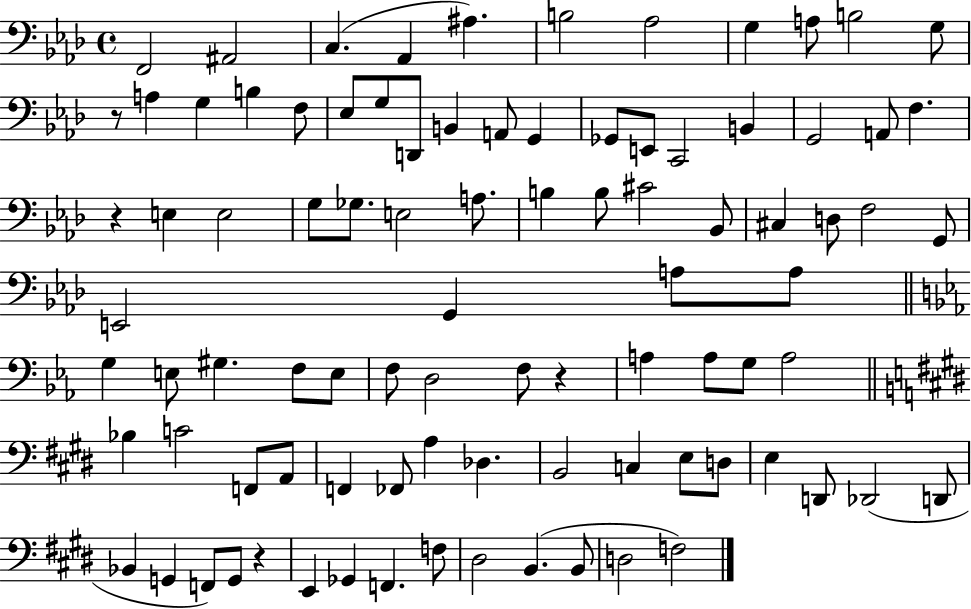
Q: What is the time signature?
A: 4/4